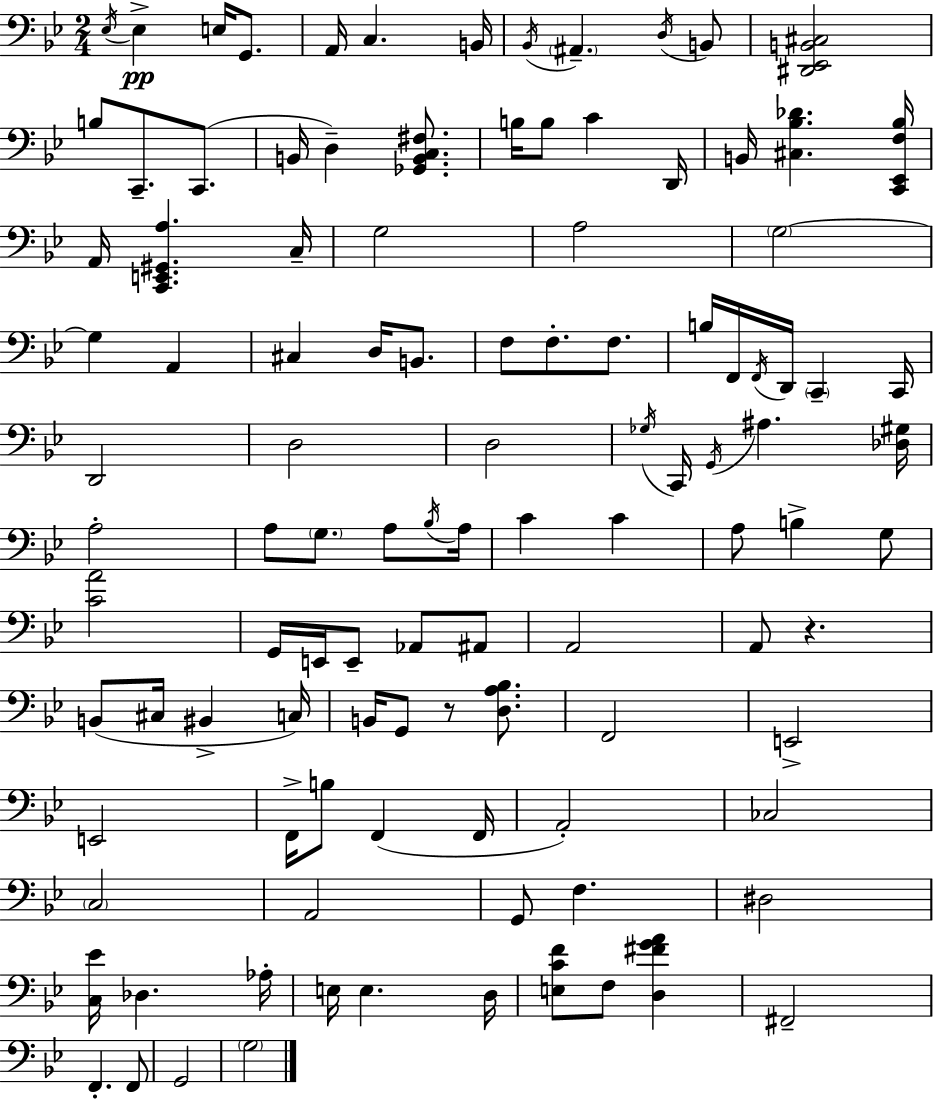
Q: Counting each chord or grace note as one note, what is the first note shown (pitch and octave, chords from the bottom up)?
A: Eb3